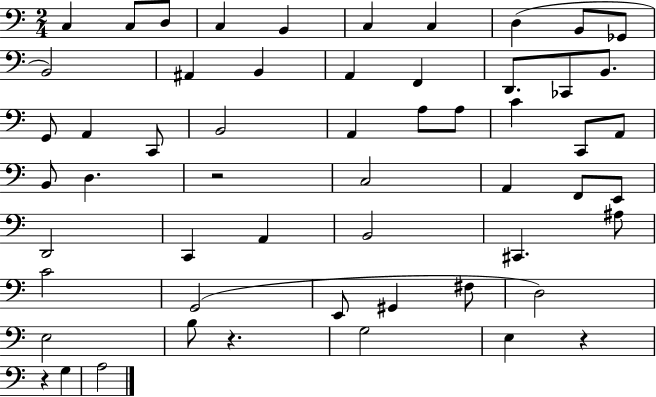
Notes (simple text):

C3/q C3/e D3/e C3/q B2/q C3/q C3/q D3/q B2/e Gb2/e B2/h A#2/q B2/q A2/q F2/q D2/e. Cb2/e B2/e. G2/e A2/q C2/e B2/h A2/q A3/e A3/e C4/q C2/e A2/e B2/e D3/q. R/h C3/h A2/q F2/e E2/e D2/h C2/q A2/q B2/h C#2/q. A#3/e C4/h G2/h E2/e G#2/q F#3/e D3/h E3/h B3/e R/q. G3/h E3/q R/q R/q G3/q A3/h